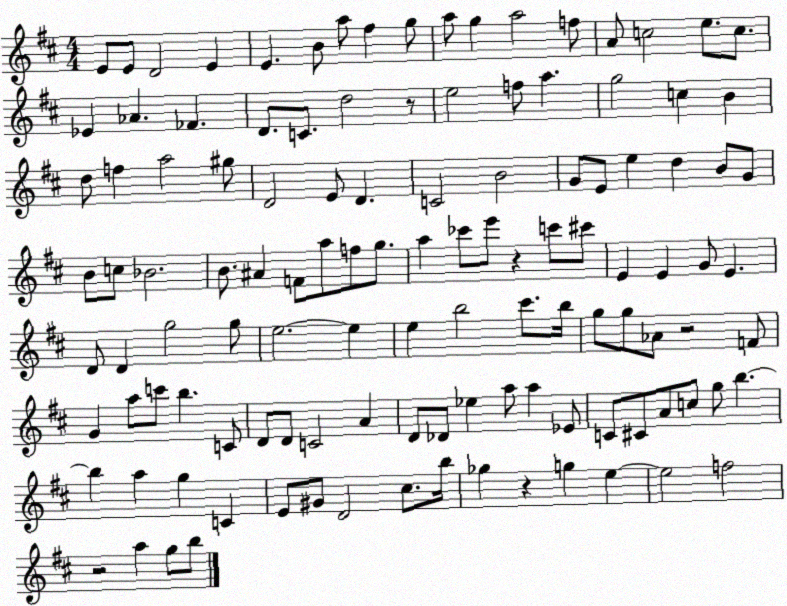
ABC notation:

X:1
T:
M:4/4
L:1/8
K:D
E E D4 E2 | E3 B a f2 g | a g2 a4 =f | A =c4 e3/2 =c3/2 |
_E2 _A3 _F3 | D3/2 =C3/2 d4 z | e4 =f a3 | g4 =c2 B2 |
d =f2 a4 ^g | D4 E D3 | =C4 B4 | G E e2 d2 B G |
B =c _B6 | B3/2 ^A2 =F =a =f g3/2 | a2 _c' e' z2 =c' ^c' | E2 E2 G E3 |
D D2 g4 g | e6- e2 | e2 b4 c'3/2 b/2 | g g _A z4 =F |
G2 a =c' b3 =C | D D =C4 A2 | D _D _e2 a a2 _E | =C ^C A =c g b3- |
b2 a2 g2 =C2 | E ^G D4 c3/2 b/2 | _g2 z2 =g2 e2- | e4 =f4 |
z4 a2 g b |]